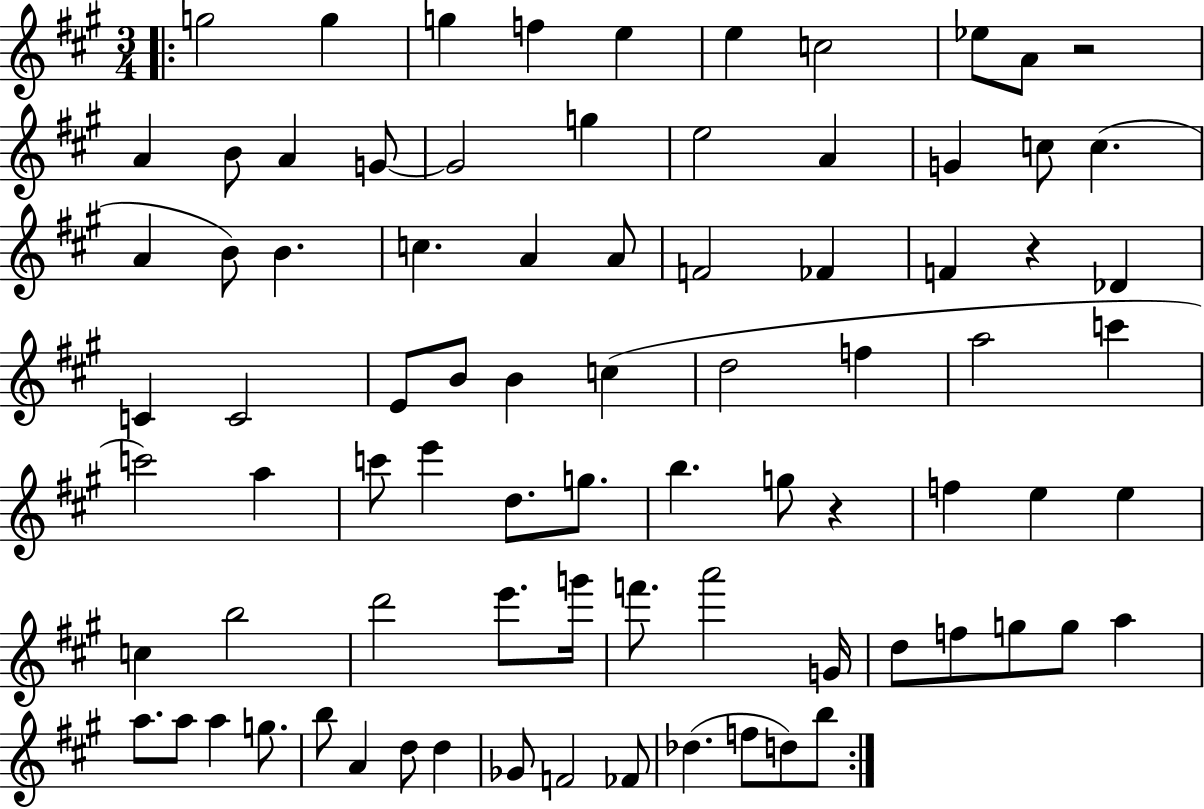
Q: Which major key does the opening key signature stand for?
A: A major